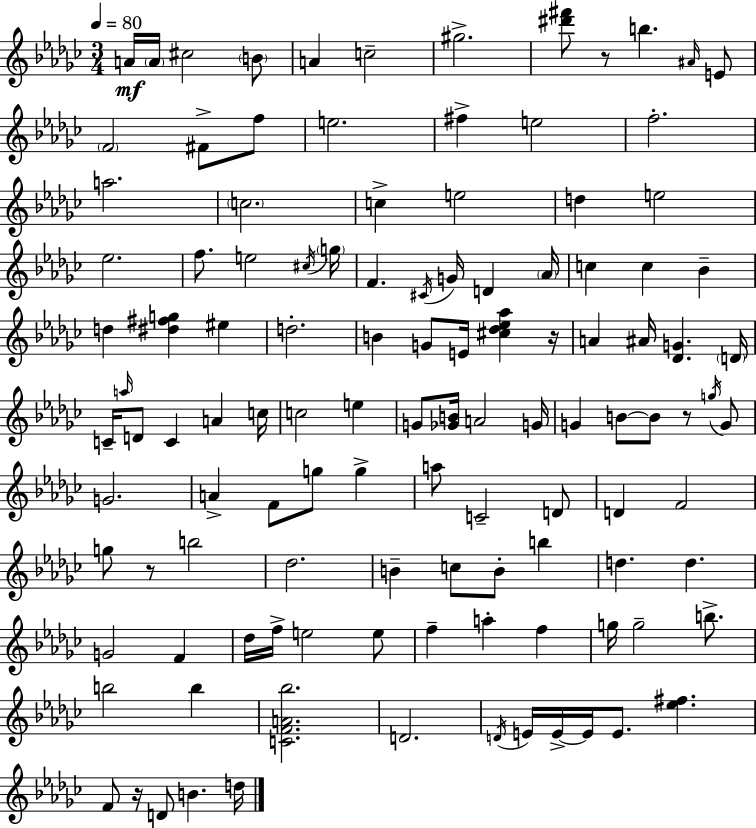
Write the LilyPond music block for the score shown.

{
  \clef treble
  \numericTimeSignature
  \time 3/4
  \key ees \minor
  \tempo 4 = 80
  a'16\mf \parenthesize a'16 cis''2 \parenthesize b'8 | a'4 c''2-- | gis''2.-> | <dis''' fis'''>8 r8 b''4. \grace { ais'16 } e'8 | \break \parenthesize f'2 fis'8-> f''8 | e''2. | fis''4-> e''2 | f''2.-. | \break a''2. | \parenthesize c''2. | c''4-> e''2 | d''4 e''2 | \break ees''2. | f''8. e''2 \acciaccatura { cis''16 } \parenthesize g''16 | f'4. \acciaccatura { cis'16 } g'16 d'4 \parenthesize aes'16 | c''4 c''4 bes'4-- | \break d''4 <dis'' fis'' g''>4 eis''4 | d''2.-. | b'4 g'8 e'16 <cis'' des'' ees'' aes''>4 r16 | a'4 ais'16 <des' g'>4. \parenthesize d'16 | \break c'16-- \grace { a''16 } d'8 c'4 a'4 c''16 | c''2 e''4 | g'8 <ges' b'>16 a'2 g'16 | g'4 b'8~ b'8 r8 \acciaccatura { g''16 } g'8 | \break g'2. | a'4-> f'8 g''8 g''4-> | a''8 c'2-- d'8 | d'4 f'2 | \break g''8 r8 b''2 | des''2. | b'4-- c''8 b'8-. b''4 | d''4. d''4. | \break g'2 f'4 | des''16 f''16-> e''2 e''8 | f''4-- a''4-. f''4 | g''16 g''2-- b''8.-> | \break b''2 b''4 | <c' f' a' bes''>2. | d'2. | \acciaccatura { d'16 } e'16 e'16->~ e'16 e'8. <ees'' fis''>4. | \break f'8 r16 d'8 b'4. d''16 | \bar "|."
}